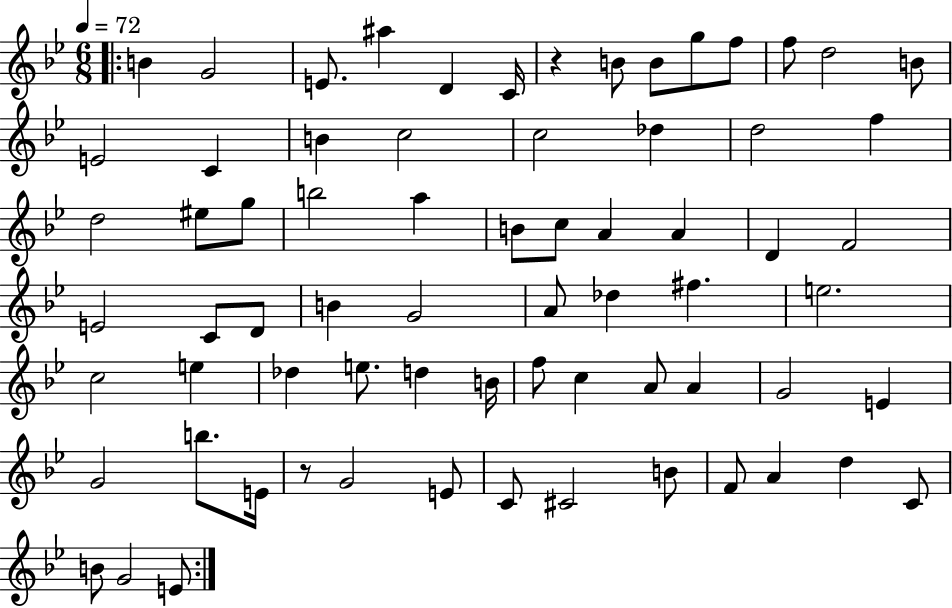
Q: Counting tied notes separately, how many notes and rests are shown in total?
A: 70